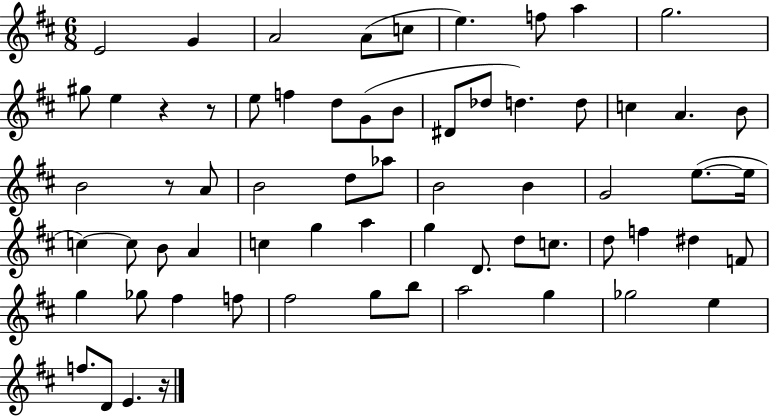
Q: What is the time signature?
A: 6/8